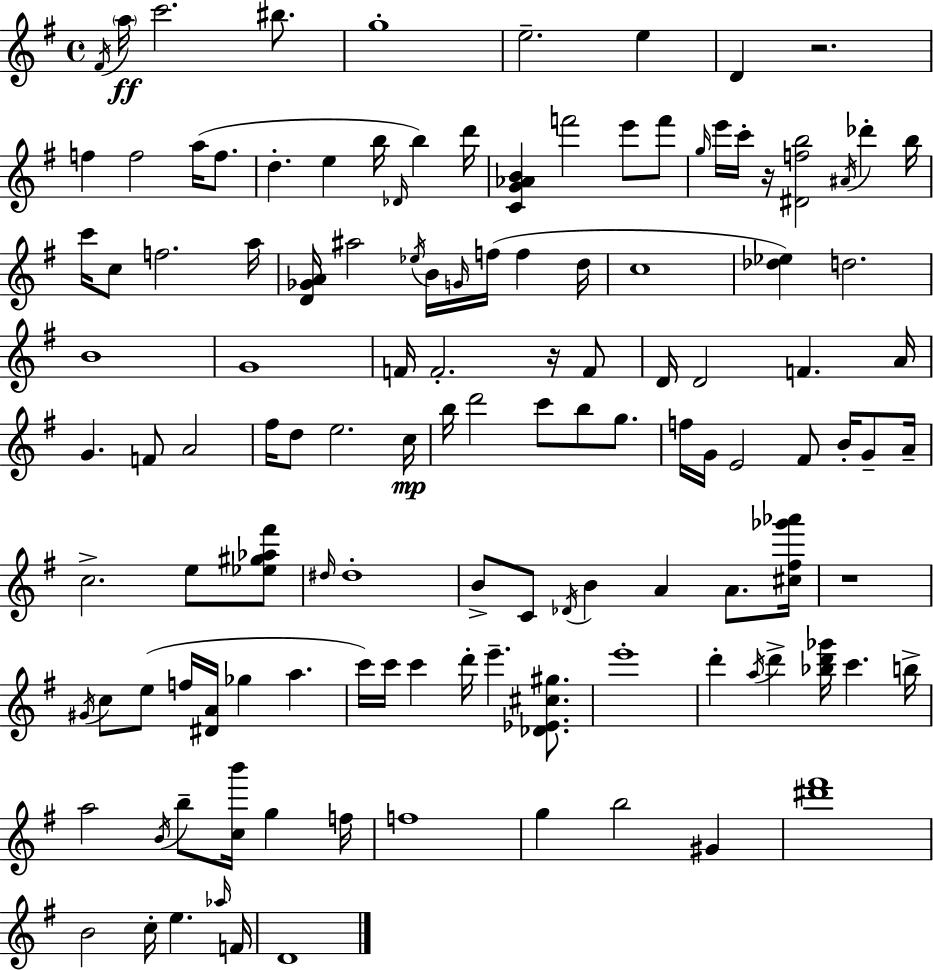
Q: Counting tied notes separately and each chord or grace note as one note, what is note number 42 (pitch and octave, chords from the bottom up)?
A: C5